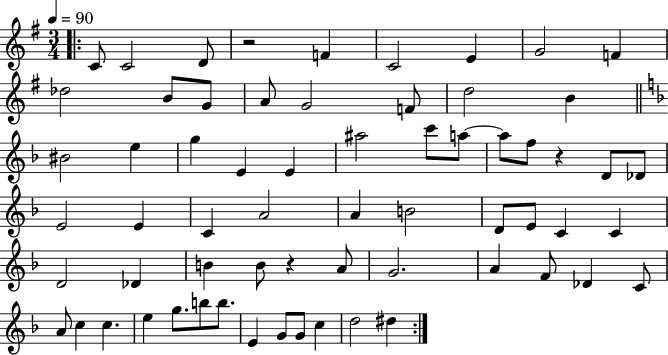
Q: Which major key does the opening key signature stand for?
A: G major